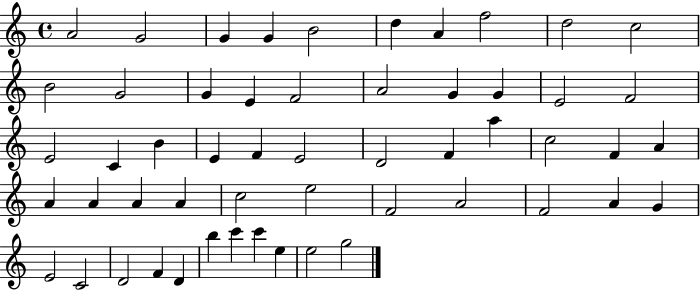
A4/h G4/h G4/q G4/q B4/h D5/q A4/q F5/h D5/h C5/h B4/h G4/h G4/q E4/q F4/h A4/h G4/q G4/q E4/h F4/h E4/h C4/q B4/q E4/q F4/q E4/h D4/h F4/q A5/q C5/h F4/q A4/q A4/q A4/q A4/q A4/q C5/h E5/h F4/h A4/h F4/h A4/q G4/q E4/h C4/h D4/h F4/q D4/q B5/q C6/q C6/q E5/q E5/h G5/h